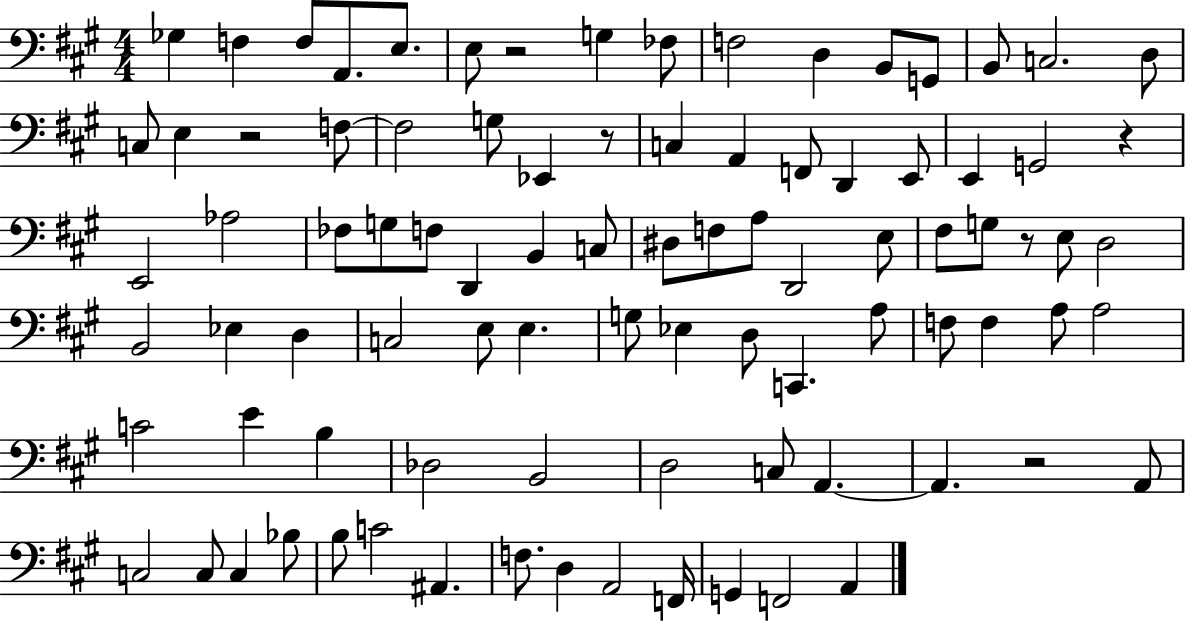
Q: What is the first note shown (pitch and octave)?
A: Gb3